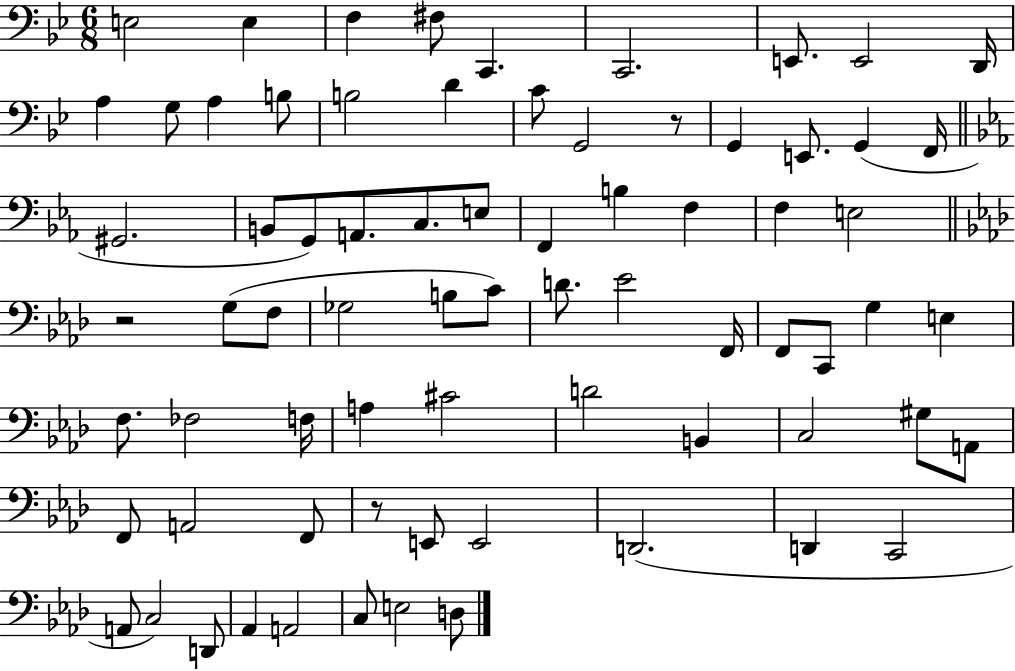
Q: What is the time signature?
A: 6/8